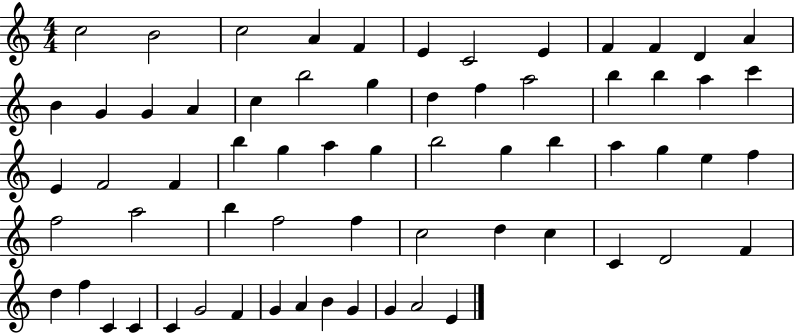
C5/h B4/h C5/h A4/q F4/q E4/q C4/h E4/q F4/q F4/q D4/q A4/q B4/q G4/q G4/q A4/q C5/q B5/h G5/q D5/q F5/q A5/h B5/q B5/q A5/q C6/q E4/q F4/h F4/q B5/q G5/q A5/q G5/q B5/h G5/q B5/q A5/q G5/q E5/q F5/q F5/h A5/h B5/q F5/h F5/q C5/h D5/q C5/q C4/q D4/h F4/q D5/q F5/q C4/q C4/q C4/q G4/h F4/q G4/q A4/q B4/q G4/q G4/q A4/h E4/q